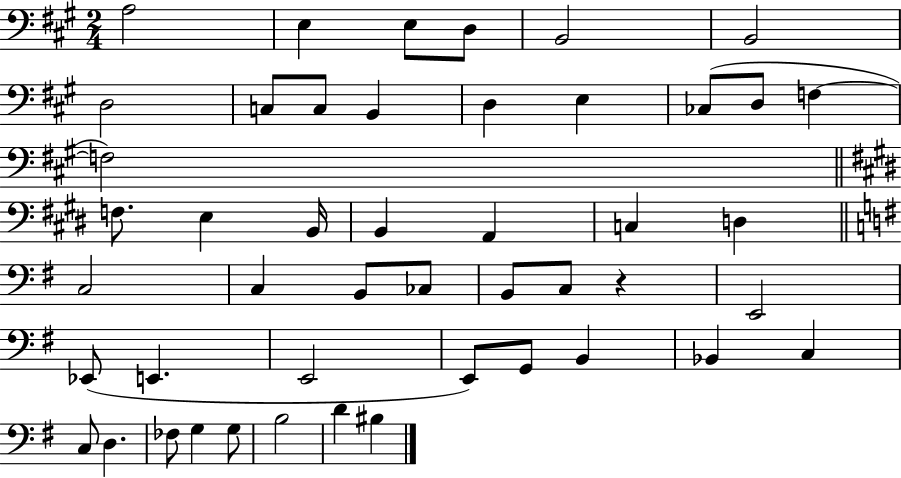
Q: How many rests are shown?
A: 1